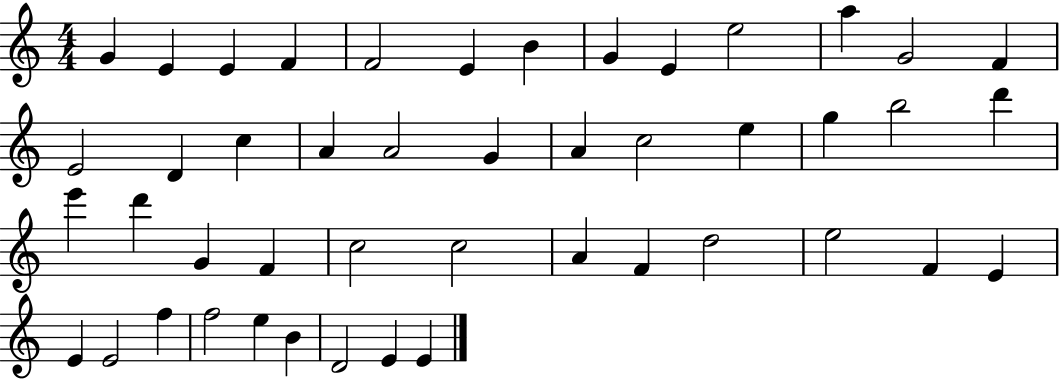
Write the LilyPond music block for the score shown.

{
  \clef treble
  \numericTimeSignature
  \time 4/4
  \key c \major
  g'4 e'4 e'4 f'4 | f'2 e'4 b'4 | g'4 e'4 e''2 | a''4 g'2 f'4 | \break e'2 d'4 c''4 | a'4 a'2 g'4 | a'4 c''2 e''4 | g''4 b''2 d'''4 | \break e'''4 d'''4 g'4 f'4 | c''2 c''2 | a'4 f'4 d''2 | e''2 f'4 e'4 | \break e'4 e'2 f''4 | f''2 e''4 b'4 | d'2 e'4 e'4 | \bar "|."
}